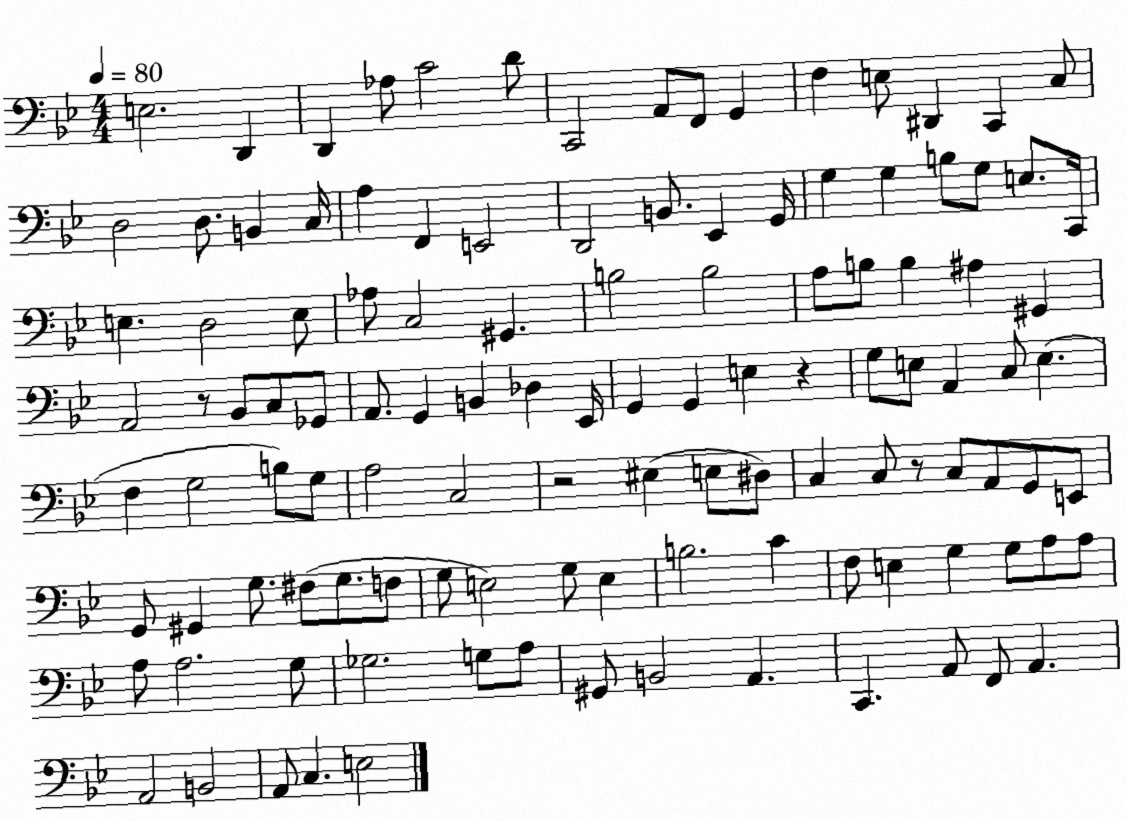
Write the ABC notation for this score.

X:1
T:
M:4/4
L:1/8
Q:1/4=80
K:Bb clef=bass
=E,6 D,,2 | D,,2 _A, C4 D | C,,4 A,, F,, G,,2 | F,2 =E, ^D,,2 C,,2 C, |
D,4 D,3/2 =B,,2 C,/2 | A,2 F,,2 =E,,4 | D,,4 =B,,3/2 E,,2 G,,/2 | G,2 G,2 =B, G, =E,3/2 C,,/2 |
=E,3 D,4 =E, | _A, C,4 ^G,,3 | =B,4 =B,4 | A, =B, =B,2 ^A,2 ^G,,2 |
A,,4 z B,, C, _G,, | A,,3/2 G,,2 =B,,2 _D,2 E,,/2 | G,,2 G,,2 =E,2 z2 | G, =E, A,,2 C, (=E,3 |
F,2 G,4 =B,) G, | A,4 C,4 | z4 (^E,2 =E, ^D,) | C,2 C, z C, A,, G,, =E,, |
G,, ^G,,2 =G,3/2 (^F, =G,3/2 =F, | G, =E,4) G, =E,2 | =B,6 C2 | F, =E,2 G,2 G, A, A, |
A, A,6 G, | _G,6 =G, A, | ^G,, =B,,4 A,,3 | C,,3 A,, F,, A,,3 |
A,,4 =B,,4 | A,, C,3 =E,4 |]